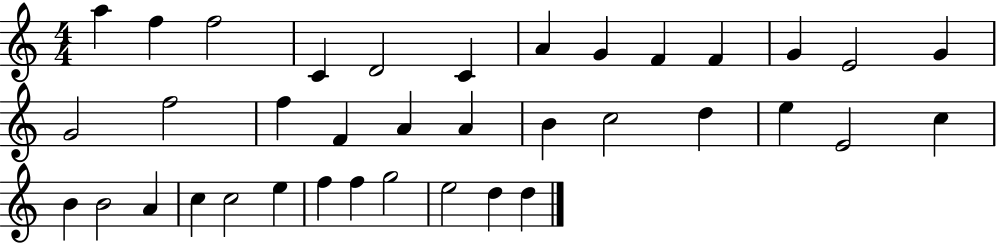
A5/q F5/q F5/h C4/q D4/h C4/q A4/q G4/q F4/q F4/q G4/q E4/h G4/q G4/h F5/h F5/q F4/q A4/q A4/q B4/q C5/h D5/q E5/q E4/h C5/q B4/q B4/h A4/q C5/q C5/h E5/q F5/q F5/q G5/h E5/h D5/q D5/q